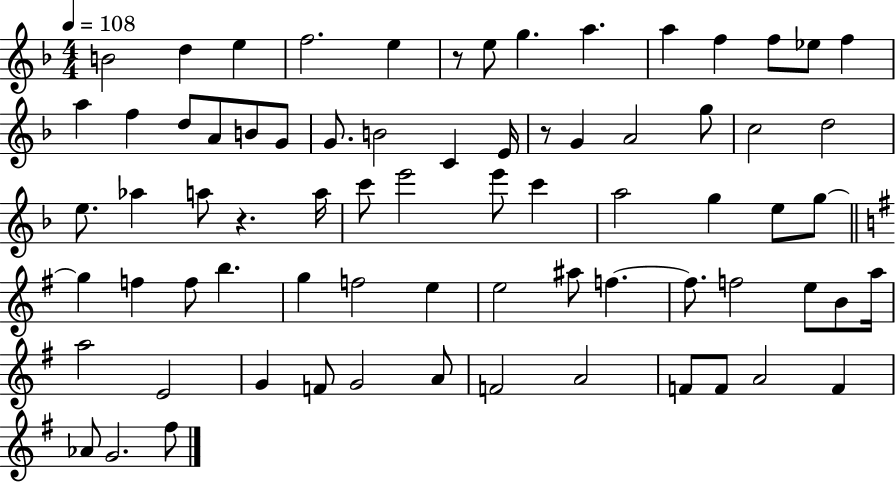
B4/h D5/q E5/q F5/h. E5/q R/e E5/e G5/q. A5/q. A5/q F5/q F5/e Eb5/e F5/q A5/q F5/q D5/e A4/e B4/e G4/e G4/e. B4/h C4/q E4/s R/e G4/q A4/h G5/e C5/h D5/h E5/e. Ab5/q A5/e R/q. A5/s C6/e E6/h E6/e C6/q A5/h G5/q E5/e G5/e G5/q F5/q F5/e B5/q. G5/q F5/h E5/q E5/h A#5/e F5/q. F5/e. F5/h E5/e B4/e A5/s A5/h E4/h G4/q F4/e G4/h A4/e F4/h A4/h F4/e F4/e A4/h F4/q Ab4/e G4/h. F#5/e